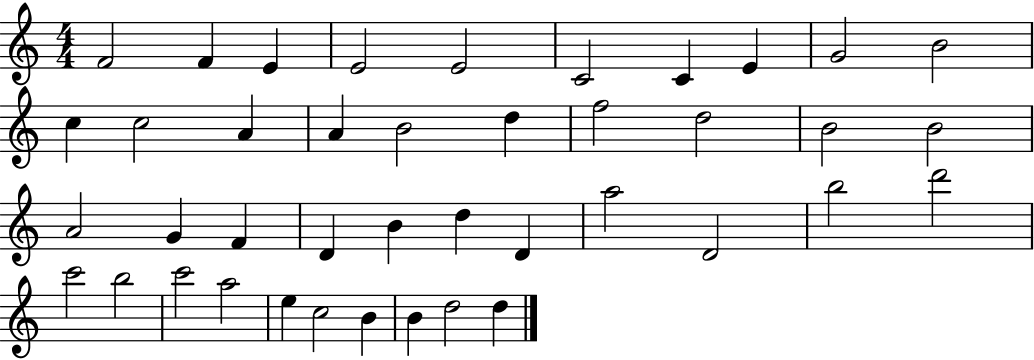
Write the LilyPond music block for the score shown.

{
  \clef treble
  \numericTimeSignature
  \time 4/4
  \key c \major
  f'2 f'4 e'4 | e'2 e'2 | c'2 c'4 e'4 | g'2 b'2 | \break c''4 c''2 a'4 | a'4 b'2 d''4 | f''2 d''2 | b'2 b'2 | \break a'2 g'4 f'4 | d'4 b'4 d''4 d'4 | a''2 d'2 | b''2 d'''2 | \break c'''2 b''2 | c'''2 a''2 | e''4 c''2 b'4 | b'4 d''2 d''4 | \break \bar "|."
}